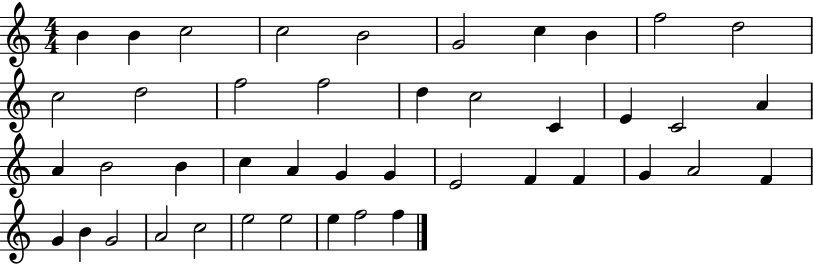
{
  \clef treble
  \numericTimeSignature
  \time 4/4
  \key c \major
  b'4 b'4 c''2 | c''2 b'2 | g'2 c''4 b'4 | f''2 d''2 | \break c''2 d''2 | f''2 f''2 | d''4 c''2 c'4 | e'4 c'2 a'4 | \break a'4 b'2 b'4 | c''4 a'4 g'4 g'4 | e'2 f'4 f'4 | g'4 a'2 f'4 | \break g'4 b'4 g'2 | a'2 c''2 | e''2 e''2 | e''4 f''2 f''4 | \break \bar "|."
}